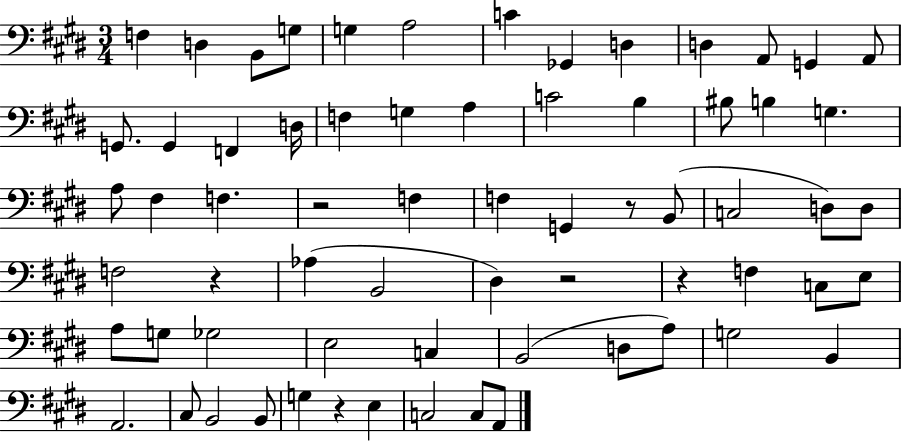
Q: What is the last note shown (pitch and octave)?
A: A2